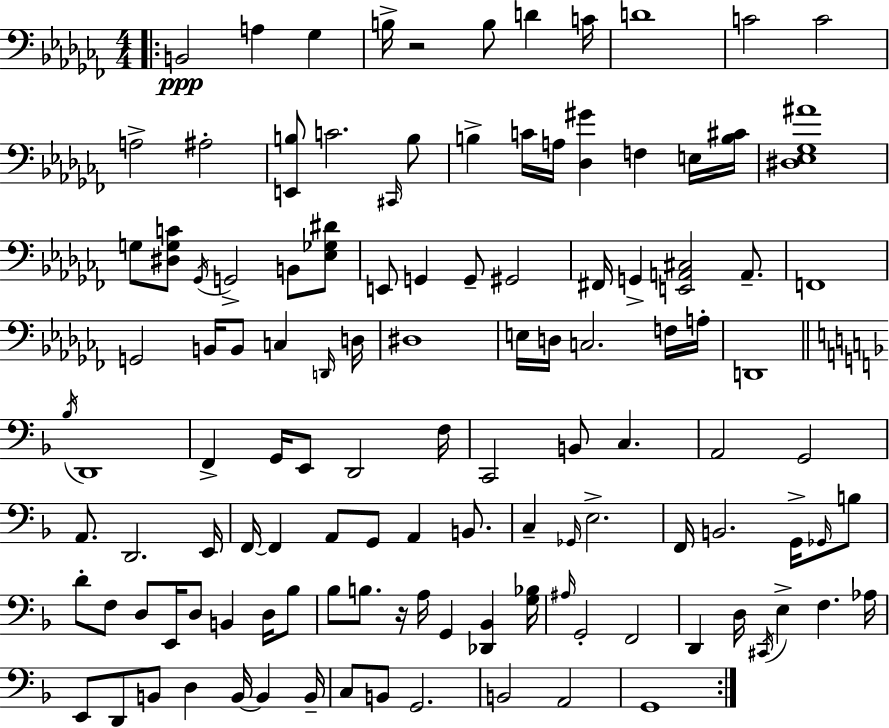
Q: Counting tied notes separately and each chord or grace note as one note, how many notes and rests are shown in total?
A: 119